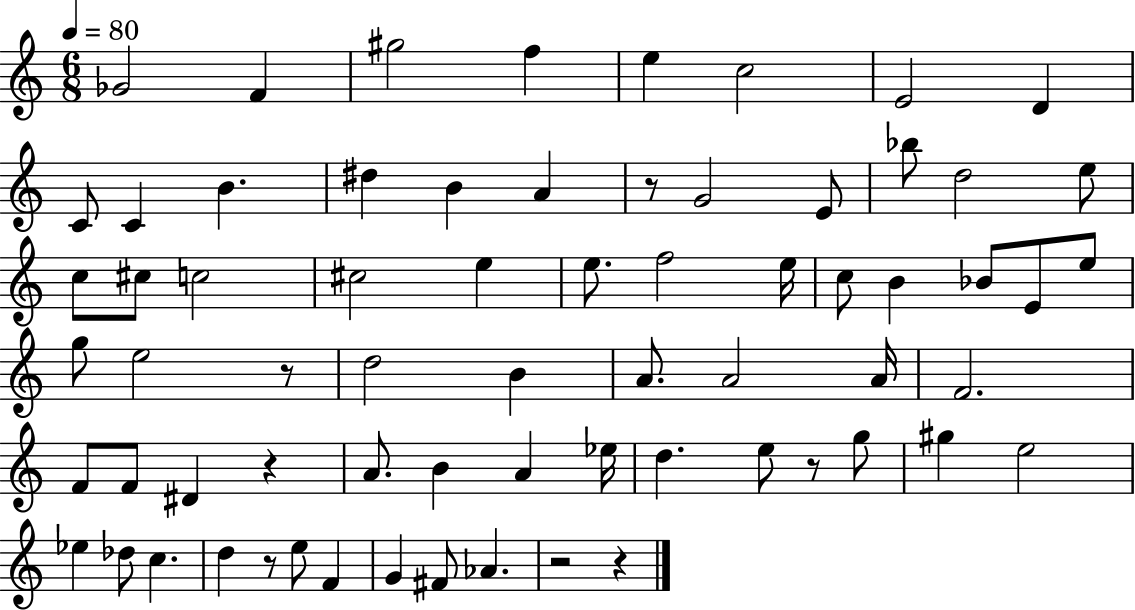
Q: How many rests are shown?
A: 7